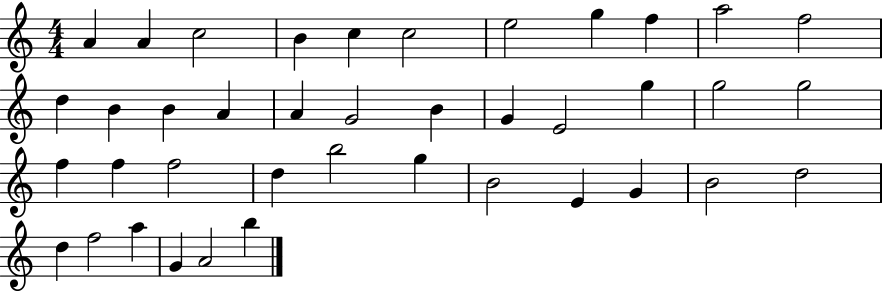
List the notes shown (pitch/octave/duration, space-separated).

A4/q A4/q C5/h B4/q C5/q C5/h E5/h G5/q F5/q A5/h F5/h D5/q B4/q B4/q A4/q A4/q G4/h B4/q G4/q E4/h G5/q G5/h G5/h F5/q F5/q F5/h D5/q B5/h G5/q B4/h E4/q G4/q B4/h D5/h D5/q F5/h A5/q G4/q A4/h B5/q